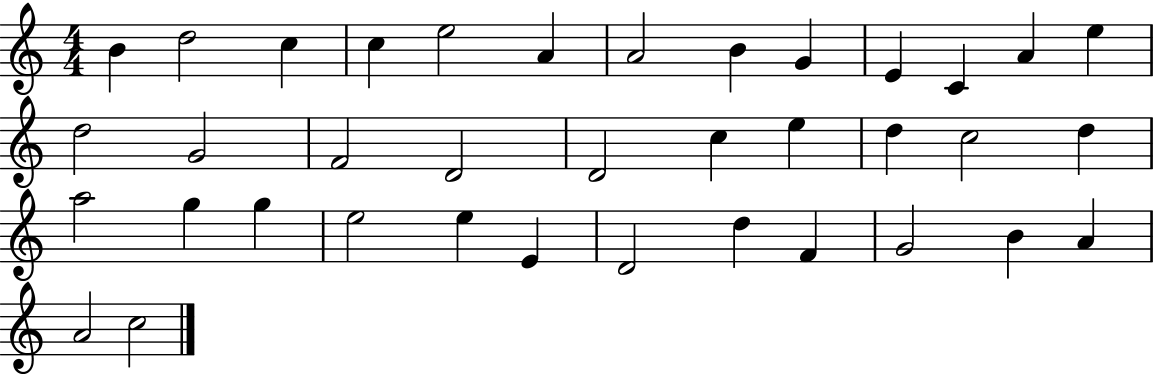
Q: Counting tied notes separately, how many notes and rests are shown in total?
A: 37